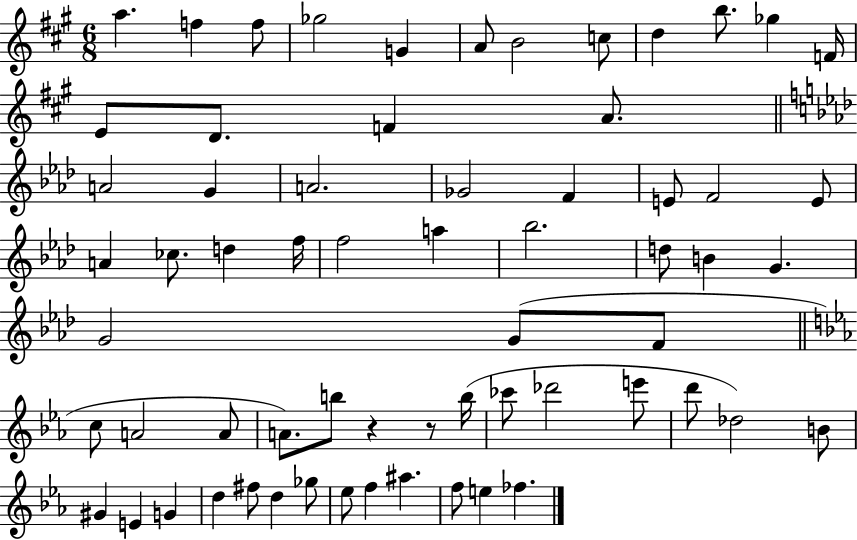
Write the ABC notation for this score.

X:1
T:
M:6/8
L:1/8
K:A
a3 =f2 =f | _g4 =G2 | A B4 =c | d2 b3/2 _g2 =F/2 |
E D3/2 =F2 A3/2 ||
K:Ab
=A4 G2 | =A6 | _G4 F2 | =E F4 =E |
=A2 _c3/2 =d2 f/2 | f4 =a2 | b6 | =d =B2 G3 |
G4 (G F ||
K:Eb
c =A4 =A | =A3/2) =b z2 z (=b/2 | _c' _d'4 =e' | d' _d4) =B |
^G2 =E2 =G2 | d2 ^f d2 _g | e f2 ^a3 | f =e2 _f3 |]